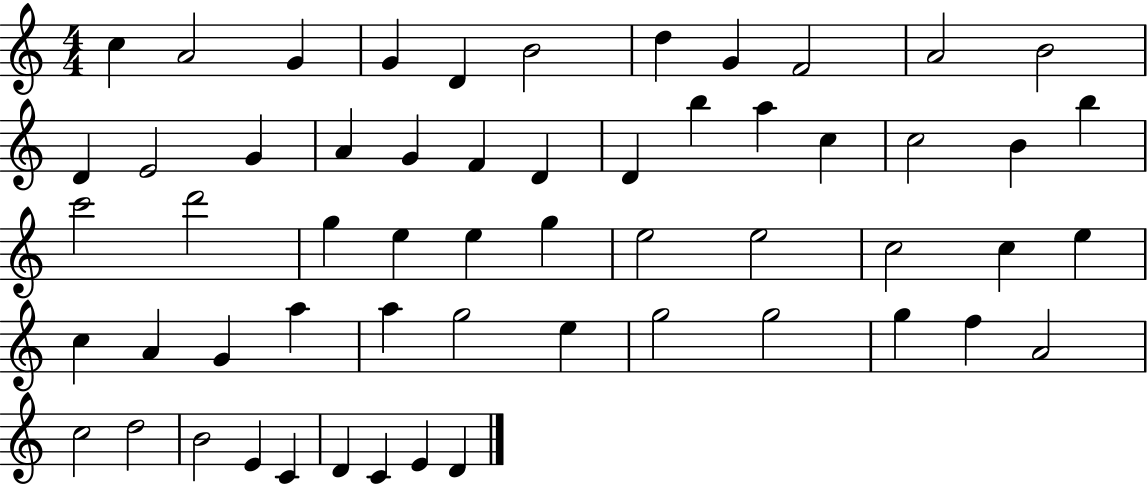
{
  \clef treble
  \numericTimeSignature
  \time 4/4
  \key c \major
  c''4 a'2 g'4 | g'4 d'4 b'2 | d''4 g'4 f'2 | a'2 b'2 | \break d'4 e'2 g'4 | a'4 g'4 f'4 d'4 | d'4 b''4 a''4 c''4 | c''2 b'4 b''4 | \break c'''2 d'''2 | g''4 e''4 e''4 g''4 | e''2 e''2 | c''2 c''4 e''4 | \break c''4 a'4 g'4 a''4 | a''4 g''2 e''4 | g''2 g''2 | g''4 f''4 a'2 | \break c''2 d''2 | b'2 e'4 c'4 | d'4 c'4 e'4 d'4 | \bar "|."
}